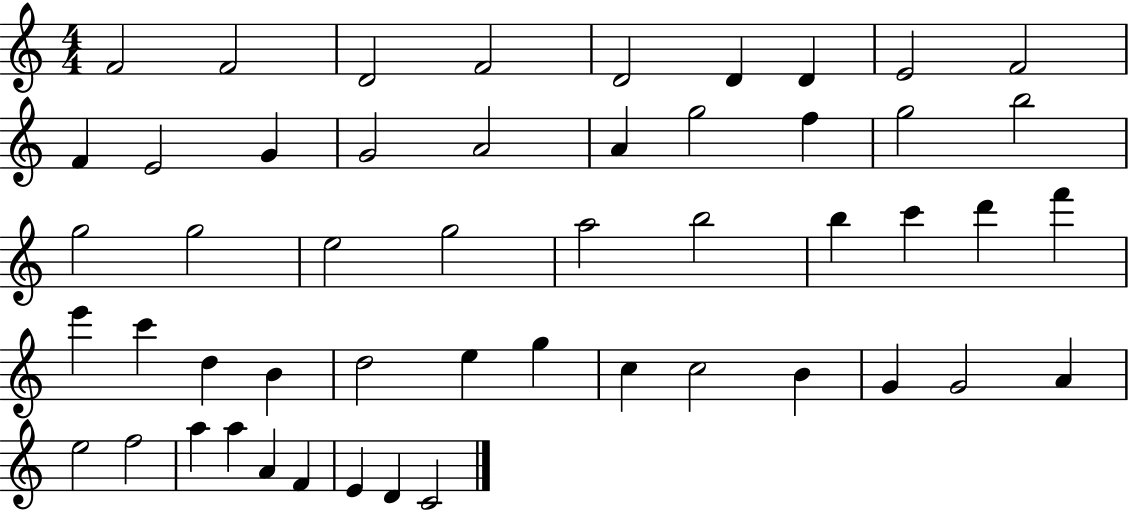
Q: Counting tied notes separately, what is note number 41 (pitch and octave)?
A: G4